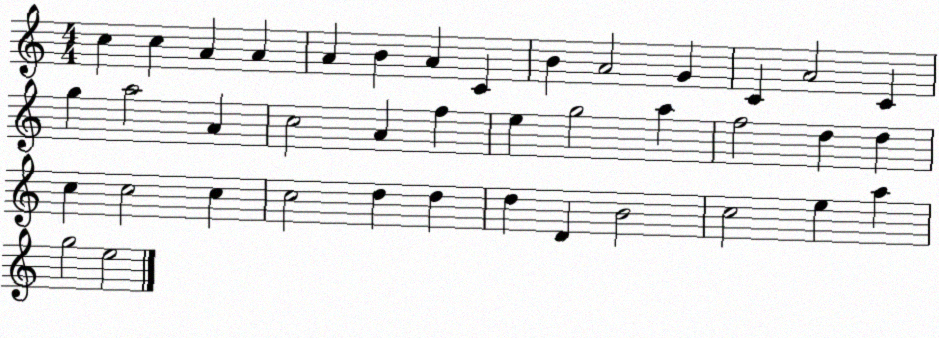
X:1
T:
M:4/4
L:1/8
K:C
c2 c2 A2 A2 | A2 B2 A2 C2 | B2 A4 G2 | C2 A4 C2 |
g2 a4 A2 | c4 A2 f2 | e2 g4 a2 | f4 d2 d2 |
c2 c4 c2 | c4 d2 d2 | d2 D2 B4 | c4 e2 a2 |
g4 e4 |]